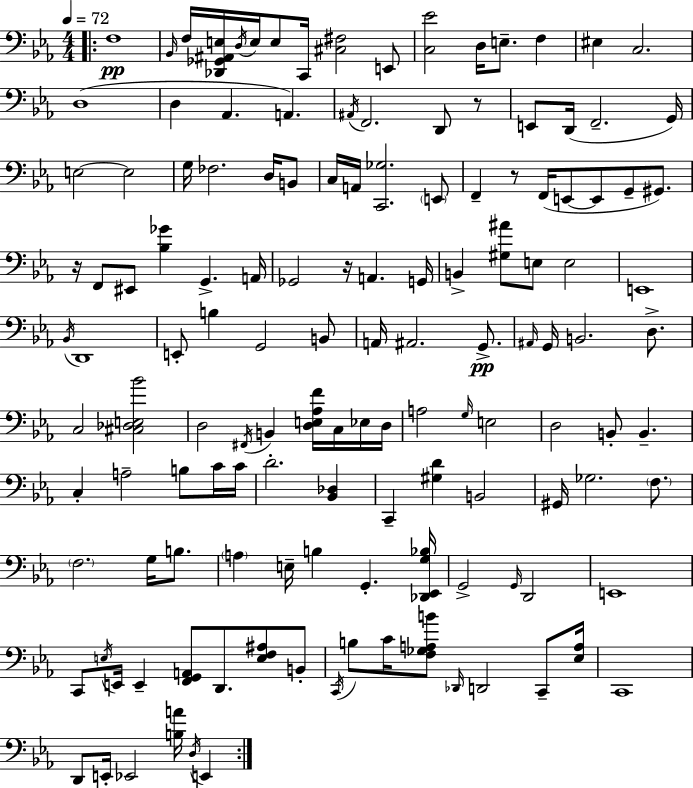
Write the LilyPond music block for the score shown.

{
  \clef bass
  \numericTimeSignature
  \time 4/4
  \key c \minor
  \tempo 4 = 72
  \repeat volta 2 { \bar ".|:" f1\pp | \grace { bes,16 } f16 <des, ges, ais, e>16 \acciaccatura { d16 } e16 e8 c,16 <cis fis>2 e,8 | <c ees'>2 d16 e8.-- f4 | eis4 c2. | \break d1( | d4 aes,4. a,4.) | \acciaccatura { ais,16 } f,2. d,8 r8 | e,8 d,16( f,2.-- g,16) | \break e2~ e2 | g16 fes2. d16 b,8 | c16 a,16 <c, ges>2. \parenthesize e,8 | f,4-- r8 f,16( e,8~ e,8 g,8-- gis,8.) | \break r16 f,8 eis,8 <bes ges'>4 g,4.-> a,16 | ges,2 r16 a,4. g,16 | b,4-> <gis ais'>8 e8 e2 | e,1 | \break \acciaccatura { bes,16 } d,1 | e,8-. b4 g,2 b,8 | a,16 ais,2. g,8.->\pp | \grace { ais,16 } g,16 b,2. d8.-> | \break c2 <cis des e bes'>2 | d2 \acciaccatura { fis,16 } b,4 <d e aes f'>16 c16 ees16 d16 | a2 \grace { g16 } e2 | d2 b,8-. b,4.-- | \break c4-. a2-- b8 c'16 c'16 | d'2.-. <bes, des>4 | c,4-- <gis d'>4 b,2 | gis,16 ges2. \parenthesize f8. | \break \parenthesize f2. g16 b8. | \parenthesize a4 e16-- b4 g,4.-. <des, ees, g bes>16 | g,2-> \grace { g,16 } d,2 | e,1 | \break c,8 \acciaccatura { e16 } e,16 e,4-- <f, g, a,>8 d,8. <e f ais>8 b,8-. | \acciaccatura { c,16 } b8 c'16 <f ges a b'>8 \grace { des,16 } d,2 c,8-- <ees a>16 | c,1 | d,8 e,16-. ees,2 <b a'>16 \acciaccatura { d16 } e,4 | \break }
}